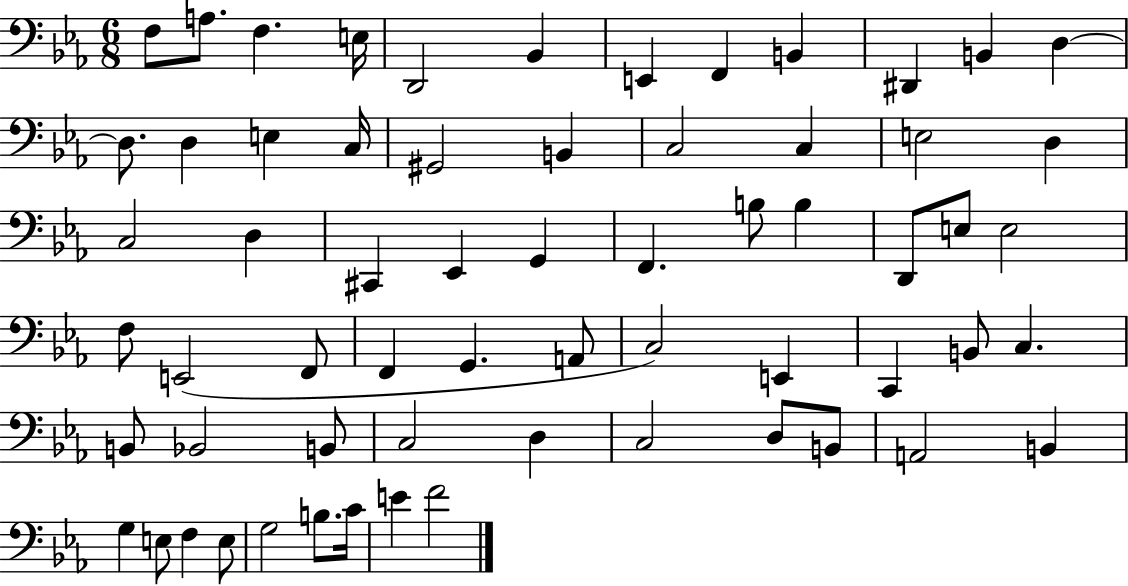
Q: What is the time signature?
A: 6/8